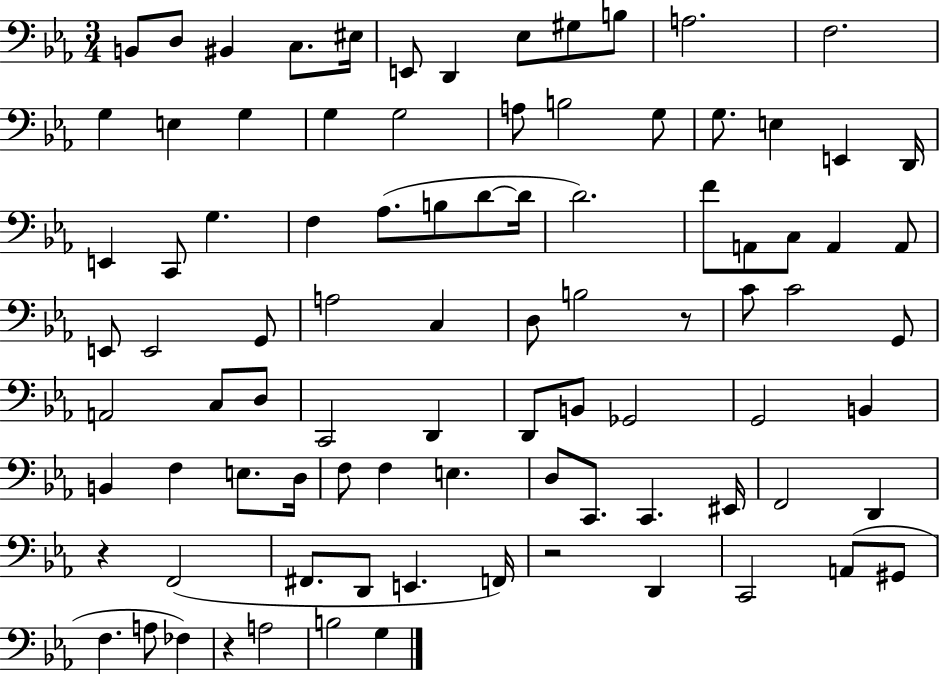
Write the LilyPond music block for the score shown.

{
  \clef bass
  \numericTimeSignature
  \time 3/4
  \key ees \major
  b,8 d8 bis,4 c8. eis16 | e,8 d,4 ees8 gis8 b8 | a2. | f2. | \break g4 e4 g4 | g4 g2 | a8 b2 g8 | g8. e4 e,4 d,16 | \break e,4 c,8 g4. | f4 aes8.( b8 d'8~ d'16 | d'2.) | f'8 a,8 c8 a,4 a,8 | \break e,8 e,2 g,8 | a2 c4 | d8 b2 r8 | c'8 c'2 g,8 | \break a,2 c8 d8 | c,2 d,4 | d,8 b,8 ges,2 | g,2 b,4 | \break b,4 f4 e8. d16 | f8 f4 e4. | d8 c,8. c,4. eis,16 | f,2 d,4 | \break r4 f,2( | fis,8. d,8 e,4. f,16) | r2 d,4 | c,2 a,8( gis,8 | \break f4. a8 fes4) | r4 a2 | b2 g4 | \bar "|."
}